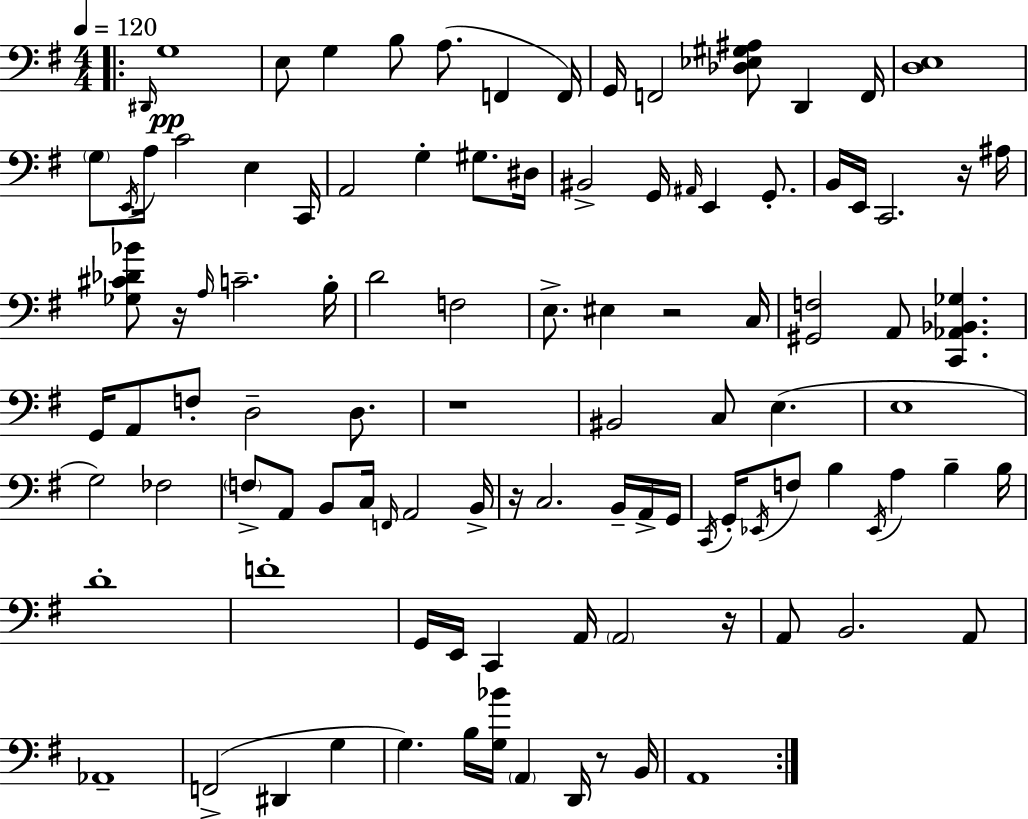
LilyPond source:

{
  \clef bass
  \numericTimeSignature
  \time 4/4
  \key e \minor
  \tempo 4 = 120
  \repeat volta 2 { \bar ".|:" \grace { dis,16 }\pp g1 | e8 g4 b8 a8.( f,4 f,16) | g,16 f,2 <des ees gis ais>8 d,4 f,16 | <d e>1 | \break \parenthesize g8 \acciaccatura { e,16 } a16 c'2 e4 c,16 | a,2 g4-. gis8. dis16 | bis,2-> g,16 \grace { ais,16 } e,4 g,8.-. | b,16 e,16 c,2. r16 ais16 | \break <ges cis' des' bes'>8 r16 \grace { a16 } c'2.-- b16-. | d'2 f2 | e8.-> eis4 r2 c16 | <gis, f>2 a,8 <c, aes, bes, ges>4. | \break g,16 a,8 f8-. d2-- d8. | r1 | bis,2 c8 e4.( | e1 | \break g2) fes2 | \parenthesize f8-> a,8 b,8 c16 \grace { f,16 } a,2 b,16-> | r16 c2. b,16-- a,16-> g,16 | \acciaccatura { c,16 } g,16-. \acciaccatura { ees,16 } f8 b4 \acciaccatura { ees,16 } a4 b4-- b16 | \break d'1-. | f'1-. | g,16 e,16 c,4 a,16 \parenthesize a,2 r16 | a,8 b,2. a,8 | \break aes,1-- | f,2->( dis,4 g4 | g4.) b16 <g bes'>16 \parenthesize a,4 d,16 r8 b,16 | a,1 | \break }
}